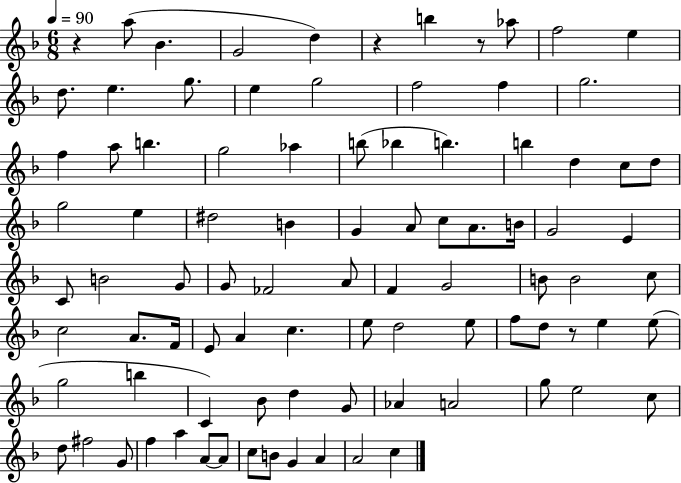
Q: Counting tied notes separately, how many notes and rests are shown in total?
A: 91